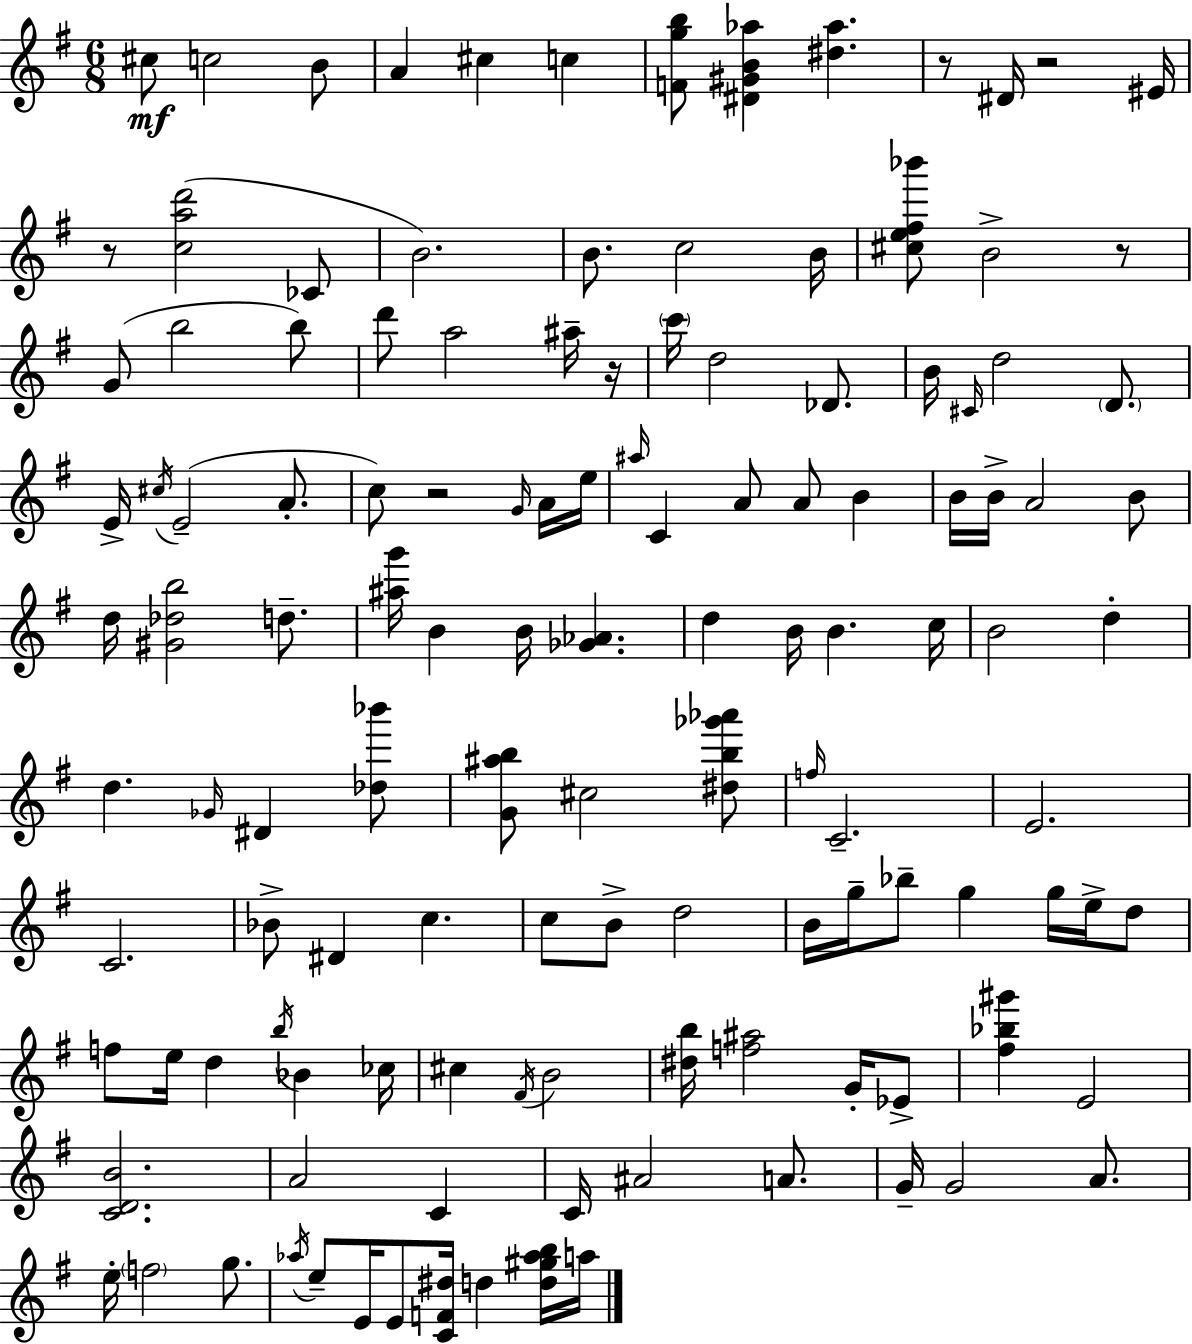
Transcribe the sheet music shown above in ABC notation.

X:1
T:
M:6/8
L:1/8
K:Em
!mf!^c =c4 B | A2 ^c2 =c2 | [=Fgb] [^D^GB_a]2 [^d_a]3 | z ^D/2 z4 ^E/2 |
z ([cad']4 _C | B6) | B3/2 c4 B/2 | [^cef_b'] !accent!=B4 z |
(G b4 b) | d' a4 !tenuto!^a/2 z/2 | c'/2 d4 _D3/2 | B/2 {^C/2} d4 D3/2 |
!accent!E/2 {/^c/2} (!tenuto!E4 .A3/2 | c) z4 {G/2} A/2 e/2 | {^a/2} C2 =A =A B2 | B/2 !accent!B/2 A4 B |
d/2 [^G_db]4 !tenuto!=d3/2 | [^ag']/2 B2 B/2 [_G_A]3 | d2 B/2 B3 c/2 | B4 .d2 |
d3 {_G/2} ^D2 [_d_b'] | [G^ab] ^c4 [^db_g'_a'] | {=f/2} !tenuto!C6 | E6 |
C6 | !accent!_B ^D2 c3 | c !accent!B d4 | B/2 !tenuto!g/2 !tenuto!_b g2 g/2 !accent!e/2 d |
=f e/2 d2 {/b/2} _B2 _c/2 | ^c2 {/F/2} B4 | [^db]/2 [=f^a]4 .G/2 !accent!_E | [f_b^g']2 E4 |
[CDB]6 | A4 C2 | C/2 ^A4 =A3/2 | !tenuto!G/2 G4 A3/2 |
.e/2 =f4 g3/2 | {/_a/2} !tenuto!e E/2 E [C=F^d]/2 =d2 [=d^g_ab]/2 =a/2 |]